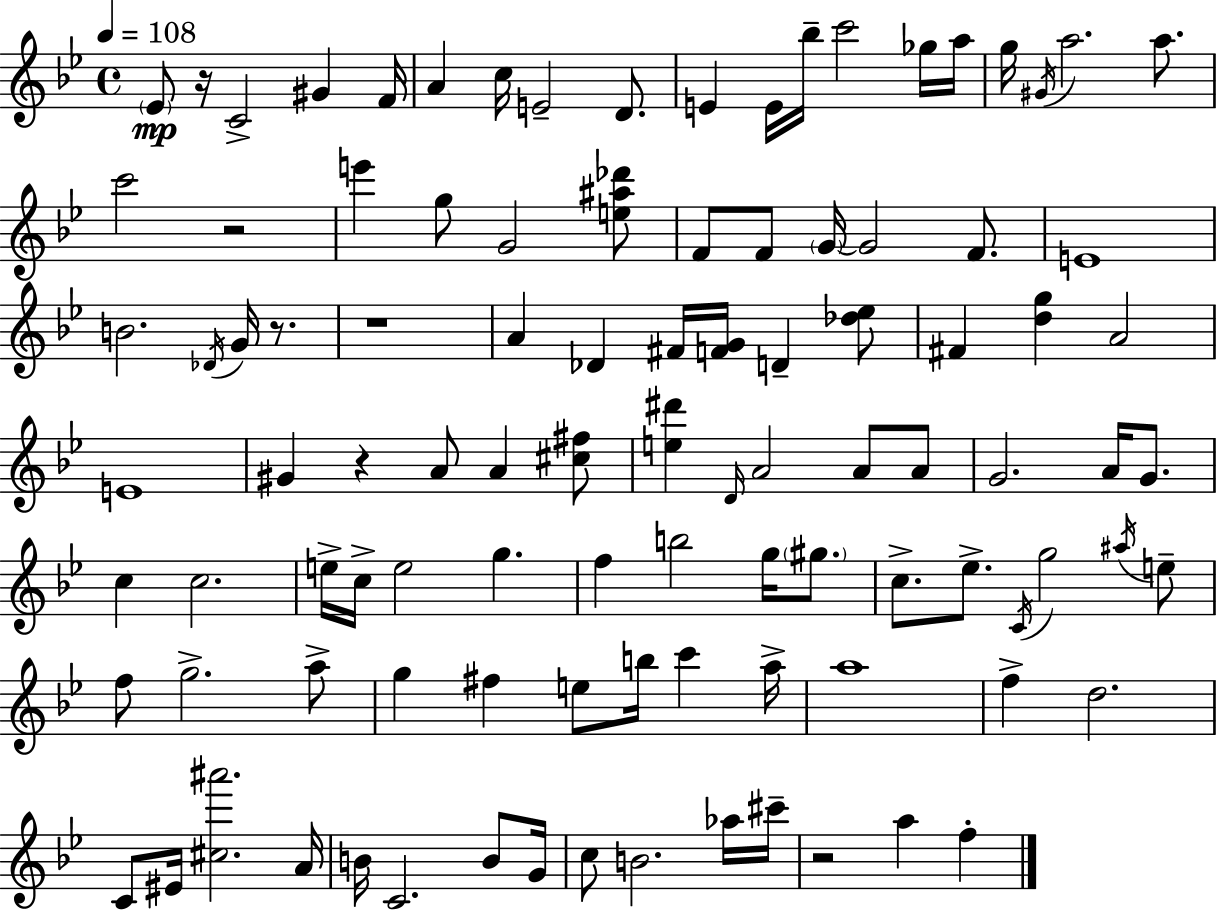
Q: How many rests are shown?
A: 6